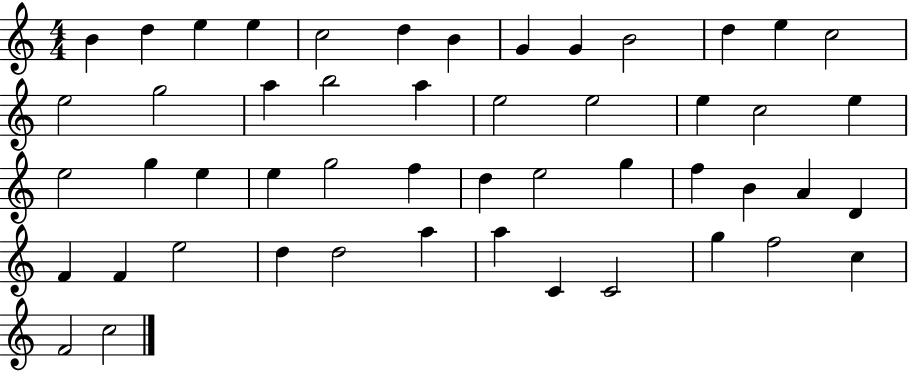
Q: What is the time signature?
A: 4/4